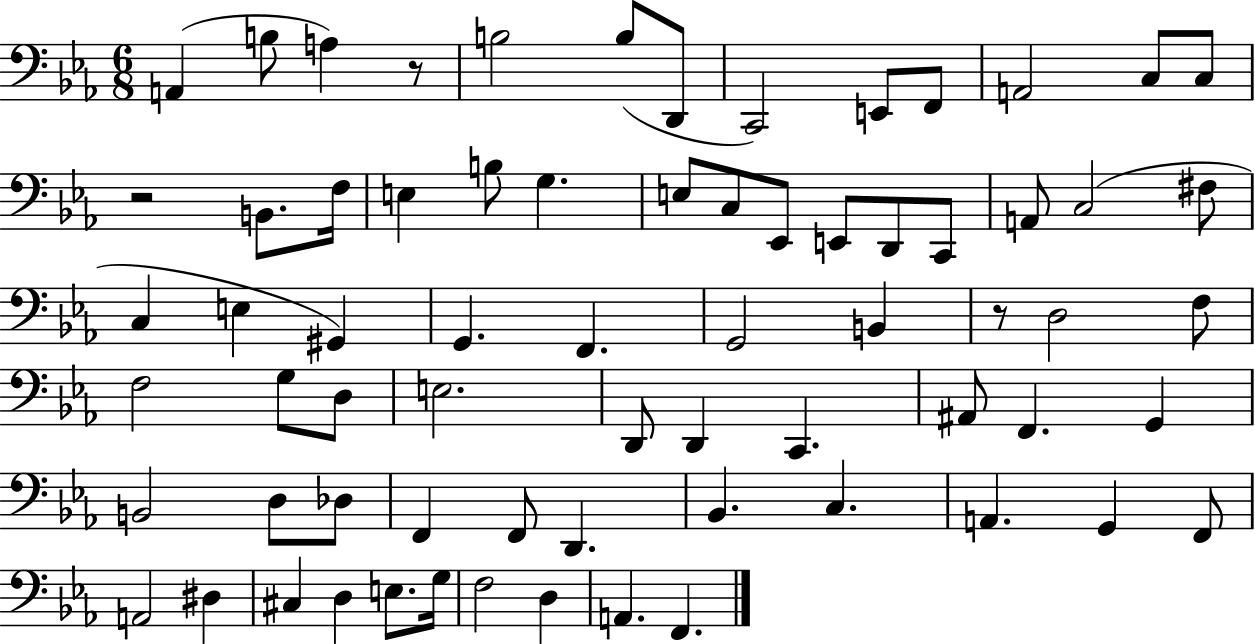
A2/q B3/e A3/q R/e B3/h B3/e D2/e C2/h E2/e F2/e A2/h C3/e C3/e R/h B2/e. F3/s E3/q B3/e G3/q. E3/e C3/e Eb2/e E2/e D2/e C2/e A2/e C3/h F#3/e C3/q E3/q G#2/q G2/q. F2/q. G2/h B2/q R/e D3/h F3/e F3/h G3/e D3/e E3/h. D2/e D2/q C2/q. A#2/e F2/q. G2/q B2/h D3/e Db3/e F2/q F2/e D2/q. Bb2/q. C3/q. A2/q. G2/q F2/e A2/h D#3/q C#3/q D3/q E3/e. G3/s F3/h D3/q A2/q. F2/q.